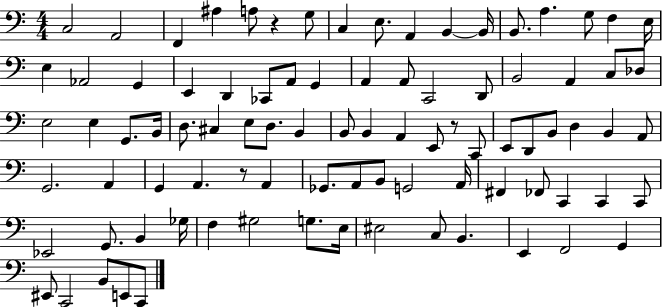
{
  \clef bass
  \numericTimeSignature
  \time 4/4
  \key c \major
  c2 a,2 | f,4 ais4 a8 r4 g8 | c4 e8. a,4 b,4~ b,16 | b,8. a4. g8 f4 e16 | \break e4 aes,2 g,4 | e,4 d,4 ces,8 a,8 g,4 | a,4 a,8 c,2 d,8 | b,2 a,4 c8 des8 | \break e2 e4 g,8. b,16 | d8. cis4 e8 d8. b,4 | b,8 b,4 a,4 e,8 r8 c,8 | e,8 d,8 b,8 d4 b,4 a,8 | \break g,2. a,4 | g,4 a,4. r8 a,4 | ges,8. a,8 b,8 g,2 a,16 | fis,4 fes,8 c,4 c,4 c,8 | \break ees,2 g,8. b,4 ges16 | f4 gis2 g8. e16 | eis2 c8 b,4. | e,4 f,2 g,4 | \break eis,8 c,2 b,8 e,8 c,8 | \bar "|."
}